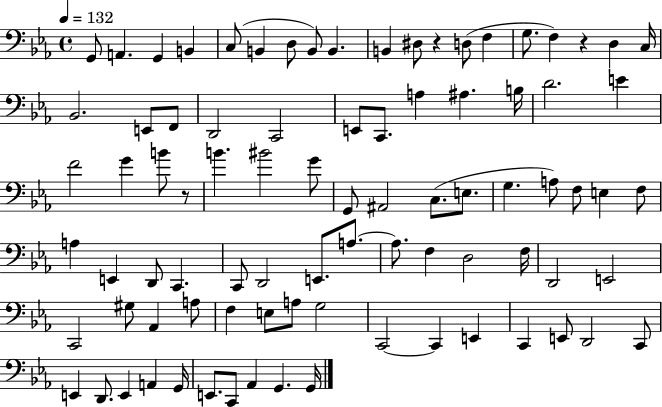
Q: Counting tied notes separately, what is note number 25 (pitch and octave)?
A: A3